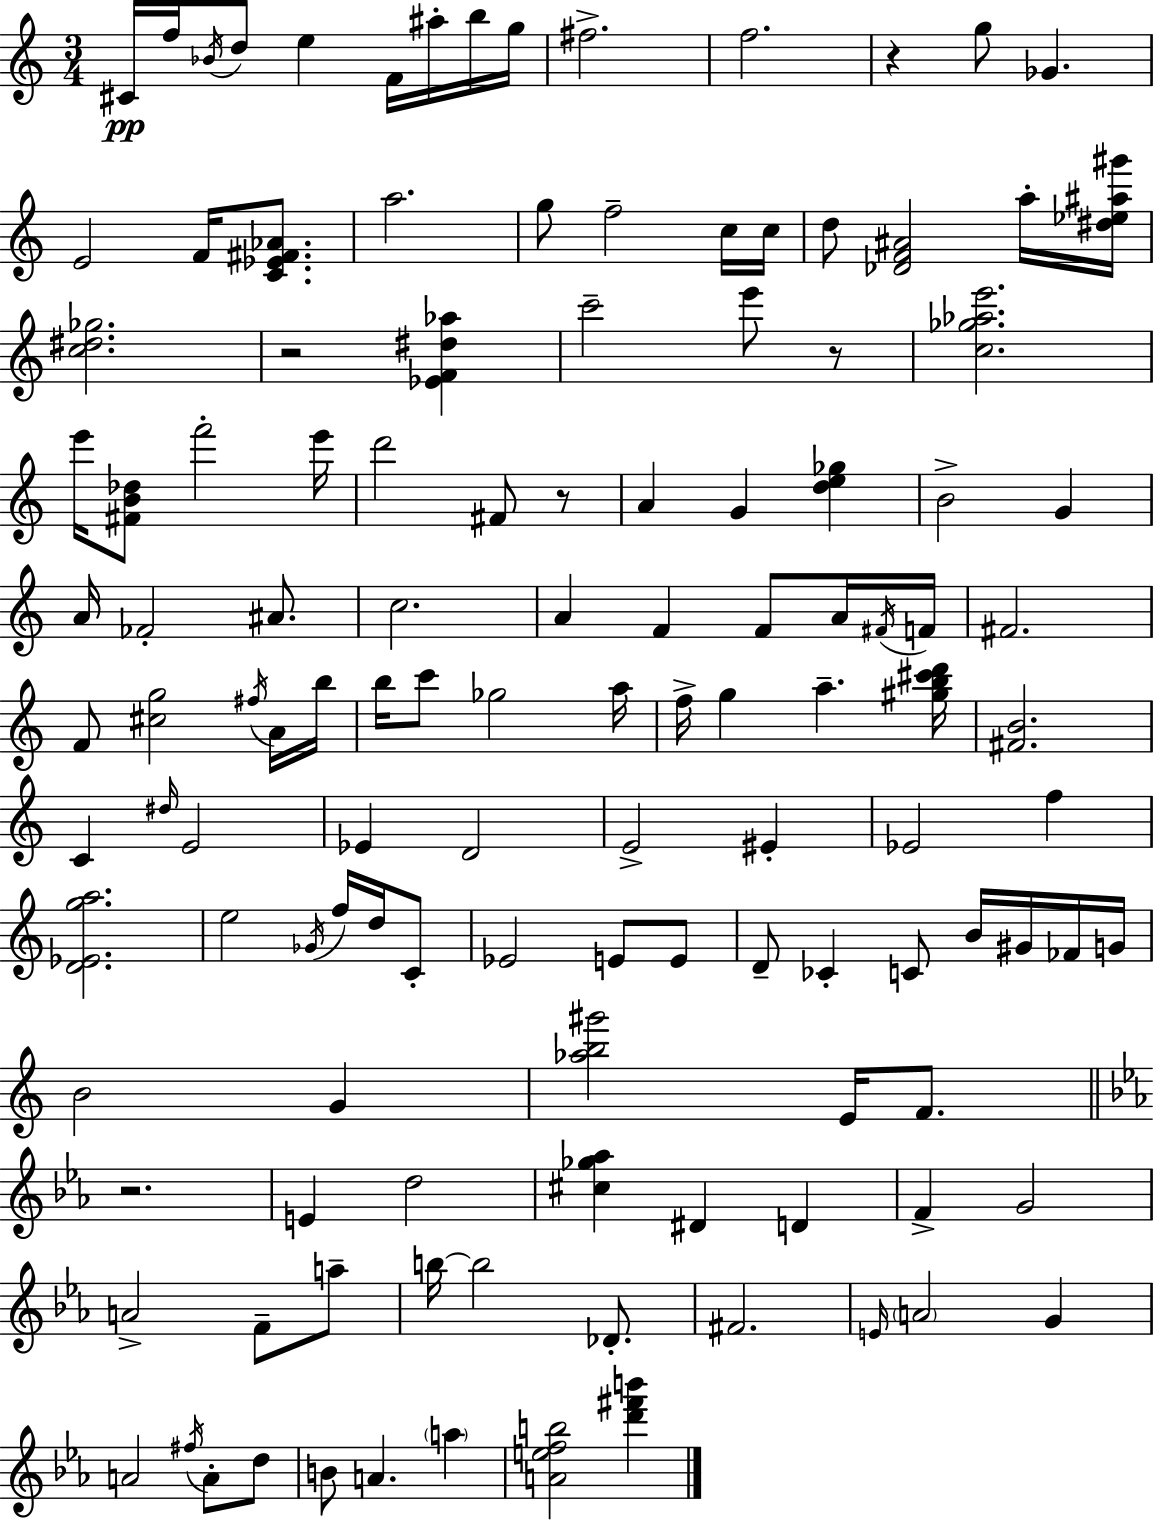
C#4/s F5/s {Bb4/s} D5/e E5/q F4/s A#5/s B5/s G5/s F#5/h. F5/h. R/q G5/e Gb4/q. E4/h F4/s [C4,Eb4,F#4,Ab4]/e. A5/h. G5/e F5/h C5/s C5/s D5/e [Db4,F4,A#4]/h A5/s [D#5,Eb5,A#5,G#6]/s [C5,D#5,Gb5]/h. R/h [Eb4,F4,D#5,Ab5]/q C6/h E6/e R/e [C5,Gb5,Ab5,E6]/h. E6/s [F#4,B4,Db5]/e F6/h E6/s D6/h F#4/e R/e A4/q G4/q [D5,E5,Gb5]/q B4/h G4/q A4/s Fb4/h A#4/e. C5/h. A4/q F4/q F4/e A4/s {F#4/s} F4/s F#4/h. F4/e [C#5,G5]/h {F#5/s} A4/s B5/s B5/s C6/e Gb5/h A5/s F5/s G5/q A5/q. [G#5,B5,C#6,D6]/s [F#4,B4]/h. C4/q {D#5/s} E4/h Eb4/q D4/h E4/h E#4/q Eb4/h F5/q [D4,Eb4,G5,A5]/h. E5/h {Gb4/s} F5/s D5/s C4/e Eb4/h E4/e E4/e D4/e Cb4/q C4/e B4/s G#4/s Fb4/s G4/s B4/h G4/q [Ab5,B5,G#6]/h E4/s F4/e. R/h. E4/q D5/h [C#5,Gb5,Ab5]/q D#4/q D4/q F4/q G4/h A4/h F4/e A5/e B5/s B5/h Db4/e. F#4/h. {E4/s} A4/h G4/q A4/h {F#5/s} A4/e D5/e B4/e A4/q. A5/q [A4,E5,F5,B5]/h [D6,F#6,B6]/q